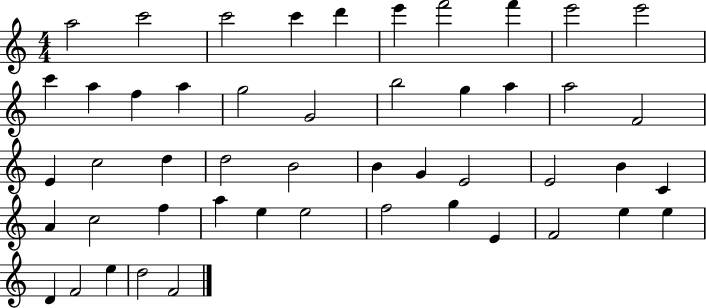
X:1
T:
M:4/4
L:1/8
K:C
a4 c'4 | c'4 c'2 d'2 | e'2 f'4 f'2 | e'4 e'4 |
c'2 a2 f2 a2 | g4 G4 | b4 g2 a2 | a4 F4 |
E2 c4 d2 | d4 B4 | B2 G2 E4 | E4 B2 C2 |
A2 c4 f2 | a2 e2 e4 | f4 g2 E2 | F4 e2 e2 |
D2 F4 e2 | d4 F4 |]